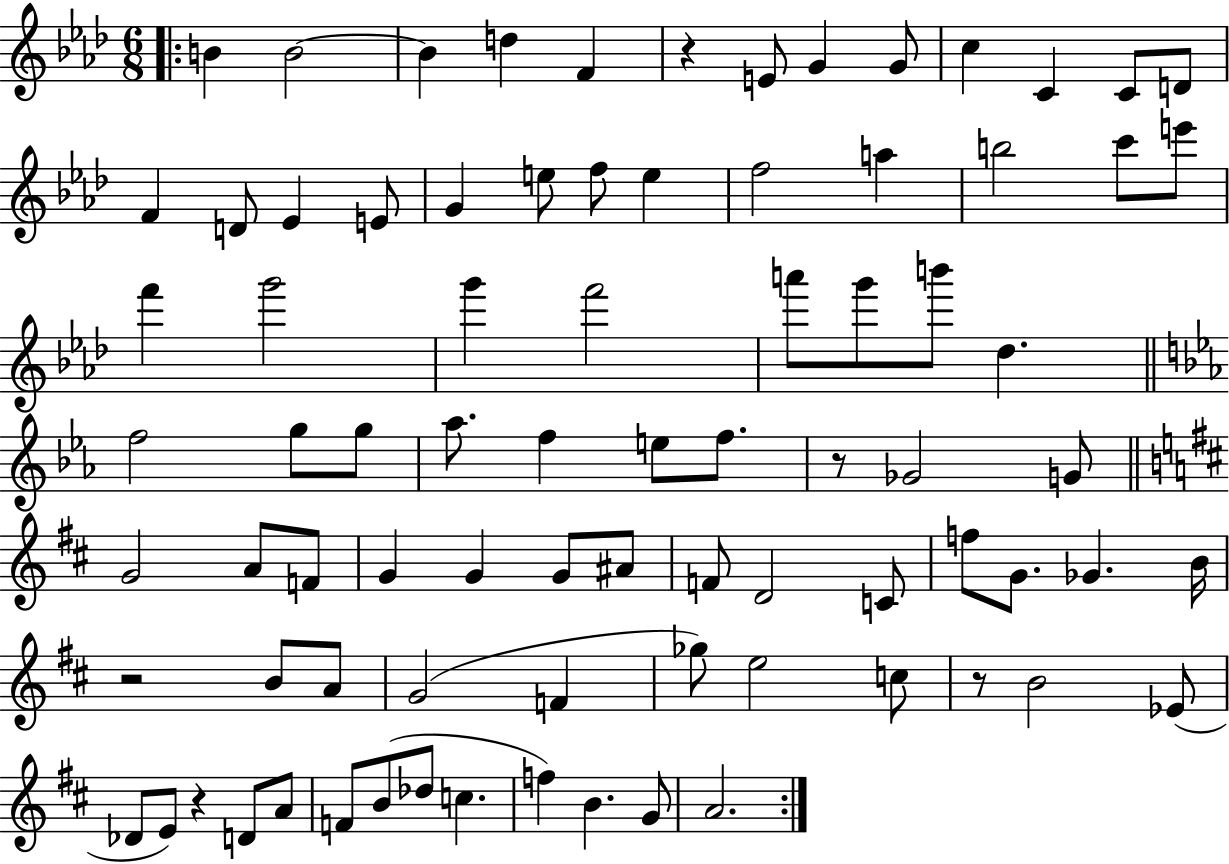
X:1
T:
M:6/8
L:1/8
K:Ab
|: =B2 =B4- | =B2 =d2 F2 | z2 =E G2 G | c2 C2 C =D |
F2 =D E2 =E | G2 =e f =e2 | f4 =a2 | =b4 c' =e' |
f'2 g'4 | g'2 f'4 | =a' g' =b' d3 ||
K:Eb
f4 g g | a3/2 f2 =e f3/2 | z _G4 =G ||
K:D
G4 A =F | G2 G2 G ^A | =F D4 =C | =f G3/2 _G3 B/2 |
z4 B A | (G4 =F2 | _g) e4 =c | z B4 (_E |
_D E) z2 =D A | =F (B _d =c3 | =f2) B3 G | A6 :|